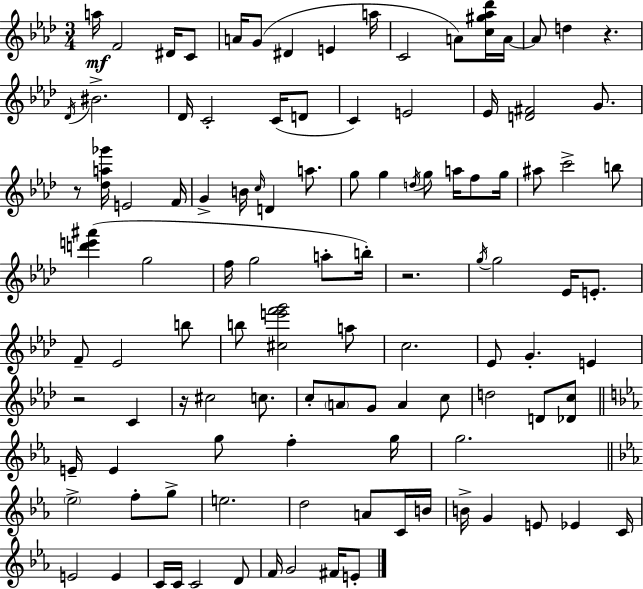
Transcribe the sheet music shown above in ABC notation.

X:1
T:
M:3/4
L:1/8
K:Ab
!mf!=a/2 F4 ^D/2 C | =A/2 (G ^D2 =E2 =a/2 | C4 =A) [c^g_ad']/2 =A/2- | =A =d2 z3 |
{/D/2} !accent!^B6 | D/2 .C4 (C/2 =D | C2) =E4 | E/2 [=D^F]4 G3/2 |
z [d=a_g']/2 =E4 F/2 | !accent!G2 =B/2 {c/2} =D2 =a3/2 | g g2 {/=d/2} g =a/2 f g/2 | ^a !accent!c'4 =b |
([=d'=e'^a']2 g4 | f/2 g4 .=a .=b/2) | z6 | {/g/2} g4 E/2 .=E3/2 |
!tenuto!F E4 =b | =b [^c=e'f'g']4 =a | c6 | E .G3 =E2 |
z4 C2 | z/2 ^c4 =c3/2 | .c =A G =A2 c | =d4 =D [_Dc] ||
K:Eb
!tenuto!=E/2 =E2 g .f2 g/2 | g6 ||
K:Cm
!accent!e4 .f !accent!g | =e6 | d4 =A C/2 =B/2 | !accent!=B/2 G2 =E _E2 C/2 |
=E4 =E2 | C/2 C/2 C4 D | F/2 G4 ^F/2 .=E |]